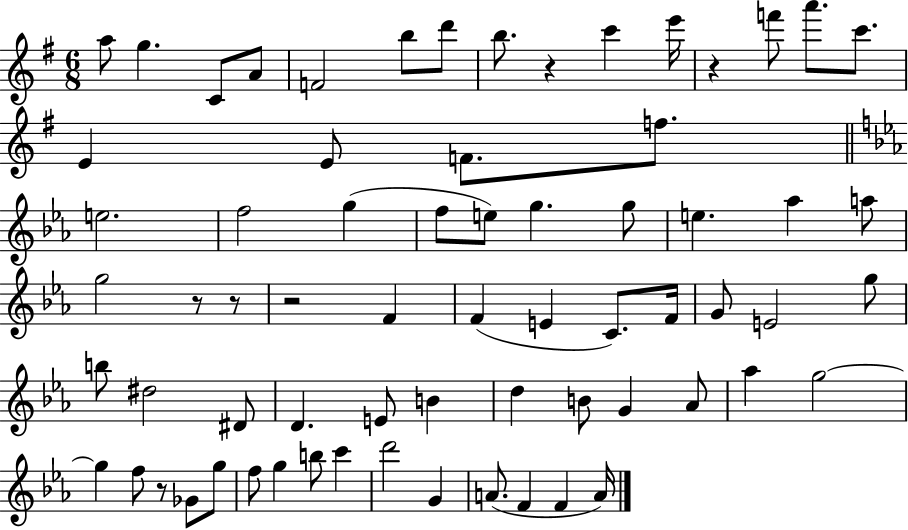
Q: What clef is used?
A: treble